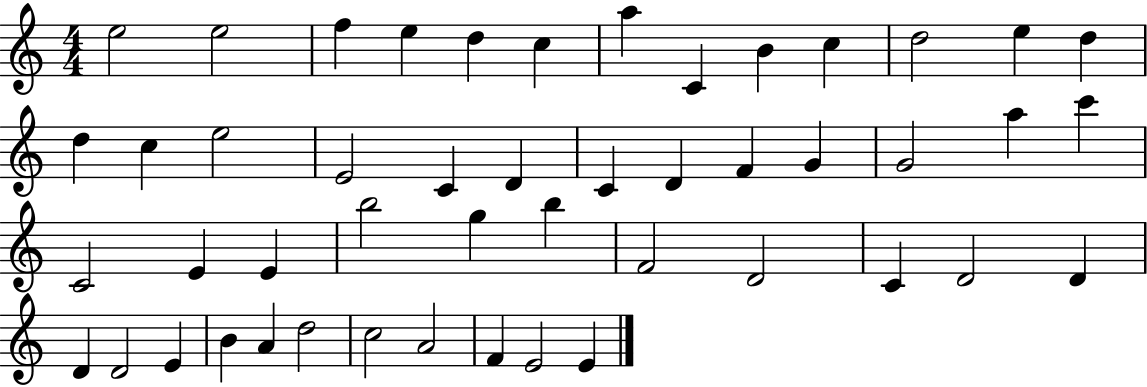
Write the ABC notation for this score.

X:1
T:
M:4/4
L:1/8
K:C
e4 e4 | f2 e2 d2 c2 | a2 C2 B2 c2 | d4 e2 d2 |
d2 c2 e4 | E4 C2 D2 | C2 D2 F2 G2 | G4 a2 c'2 |
C4 E2 E2 | b4 g2 b2 | F4 D4 | C2 D4 D2 |
D2 D4 E2 | B2 A2 d4 | c4 A4 | F2 E4 E2 |]